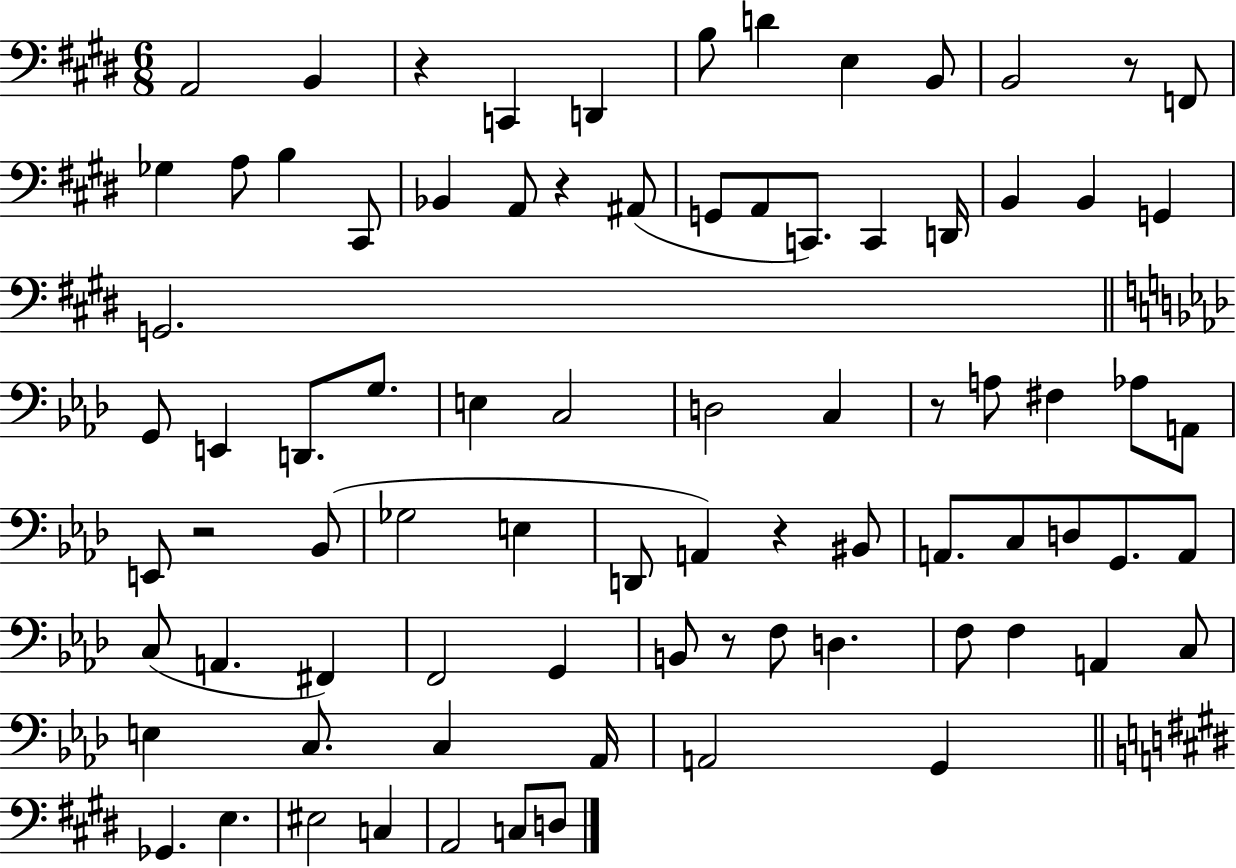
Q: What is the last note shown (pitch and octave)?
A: D3